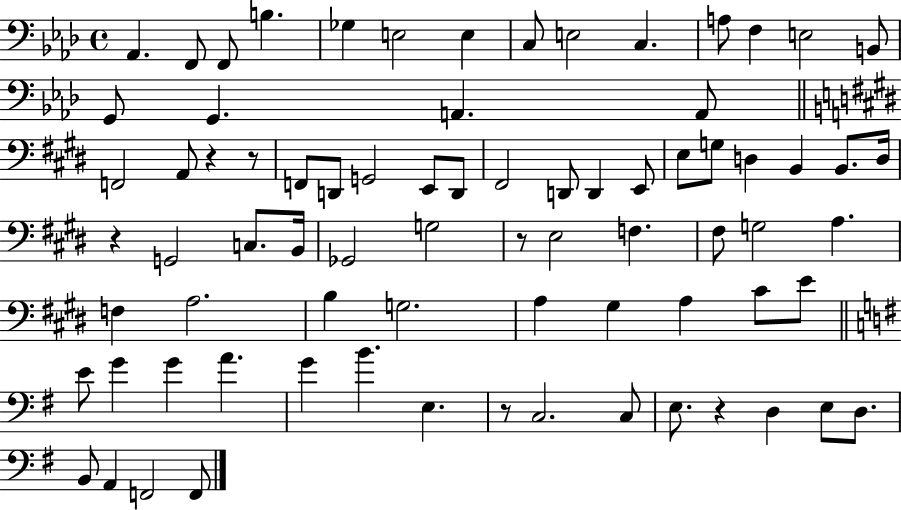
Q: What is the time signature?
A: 4/4